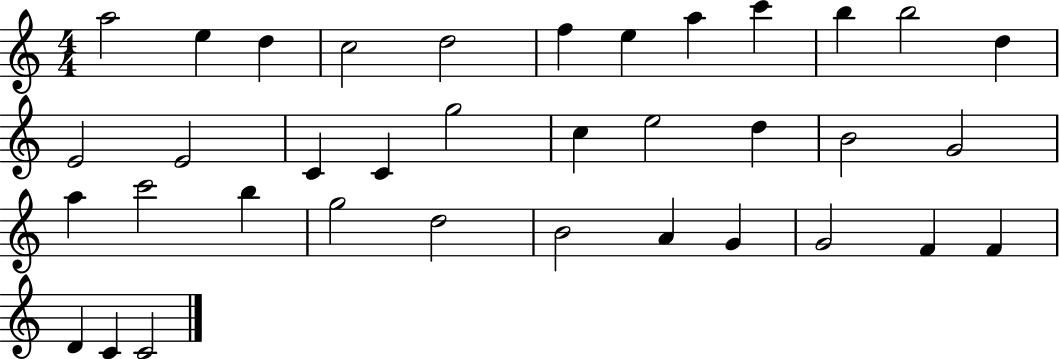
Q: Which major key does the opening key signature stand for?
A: C major